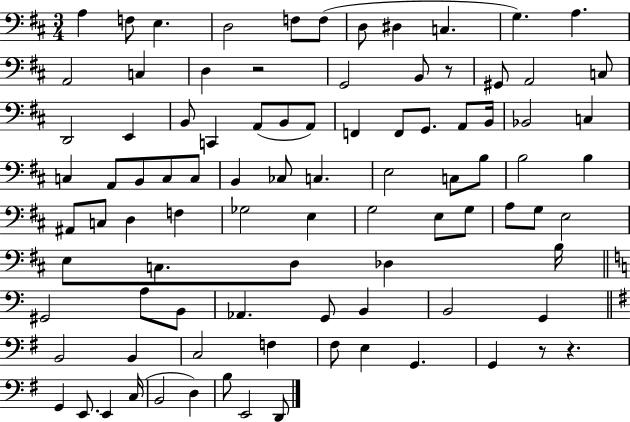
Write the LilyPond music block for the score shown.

{
  \clef bass
  \numericTimeSignature
  \time 3/4
  \key d \major
  a4 f8 e4. | d2 f8 f8( | d8 dis4 c4. | g4.) a4. | \break a,2 c4 | d4 r2 | g,2 b,8 r8 | gis,8 a,2 c8 | \break d,2 e,4 | b,8 c,4 a,8( b,8 a,8) | f,4 f,8 g,8. a,8 b,16 | bes,2 c4 | \break c4 a,8 b,8 c8 c8 | b,4 ces8 c4. | e2 c8 b8 | b2 b4 | \break ais,8 c8 d4 f4 | ges2 e4 | g2 e8 g8 | a8 g8 e2 | \break e8 c8. d8 des4 b16 | \bar "||" \break \key c \major gis,2 a8 b,8 | aes,4. g,8 b,4 | b,2 g,4 | \bar "||" \break \key g \major b,2 b,4 | c2 f4 | fis8 e4 g,4. | g,4 r8 r4. | \break g,4 e,8. e,4 c16( | b,2 d4) | b8 e,2 d,8 | \bar "|."
}